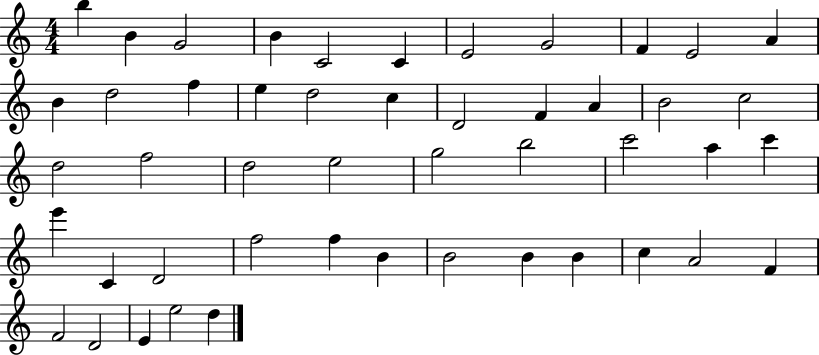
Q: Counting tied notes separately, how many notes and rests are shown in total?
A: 48